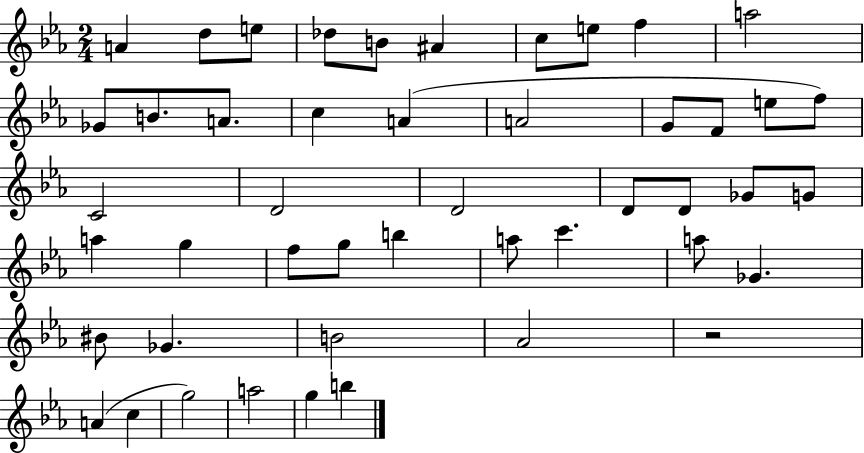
X:1
T:
M:2/4
L:1/8
K:Eb
=A2 d =e | _d =B ^A2 | c =e f2 | =a4 |
_G =B3/2 =A3/2 | c2 (=A2 | =A4 | G F =e f) |
C4 | D4 | D4 | D D _G =G |
=a2 g2 | f g =b2 | =a c'3 | =a _G3 |
^B _G3 | =B4 | A4 | z4 |
(=A2 c2 | g4) | =a4 | g2 =b2 |]